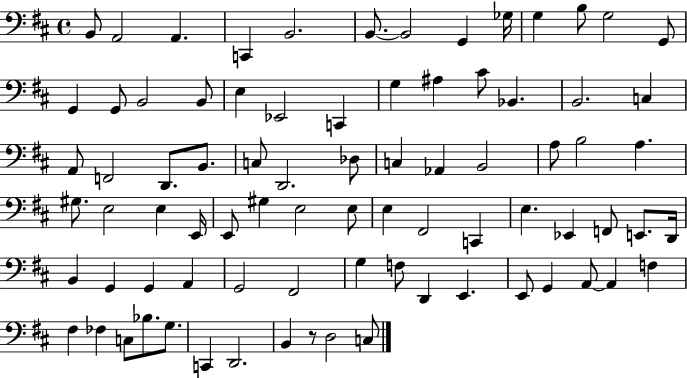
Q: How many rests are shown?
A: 1